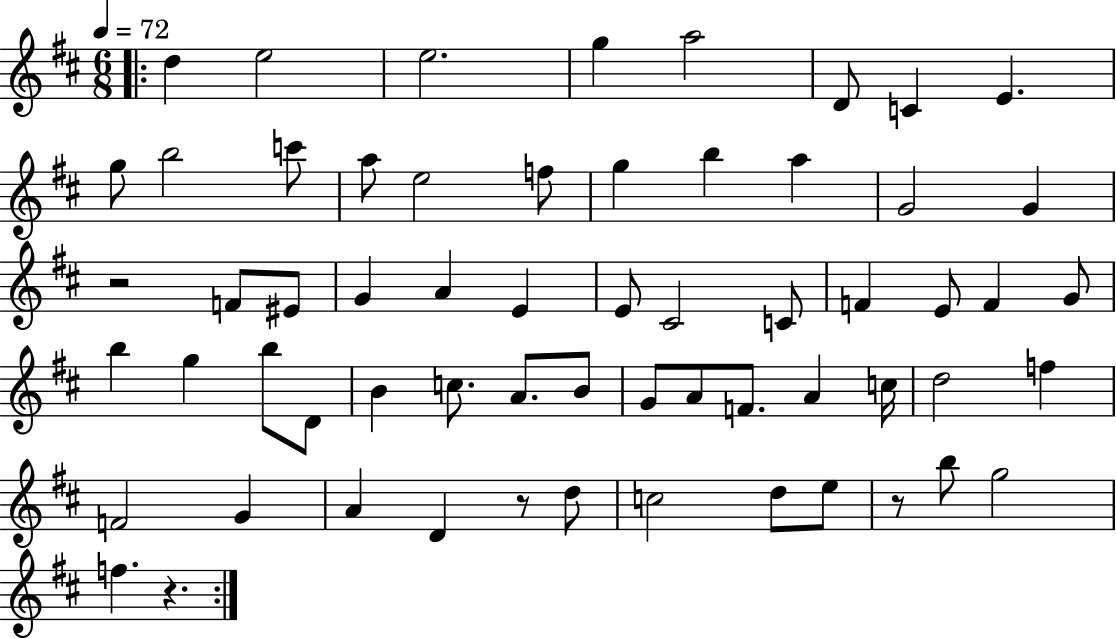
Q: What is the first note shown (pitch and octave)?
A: D5